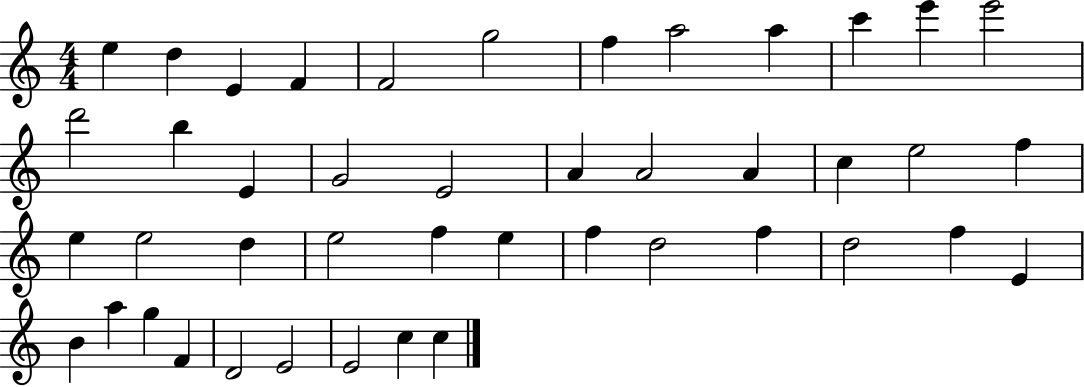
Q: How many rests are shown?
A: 0